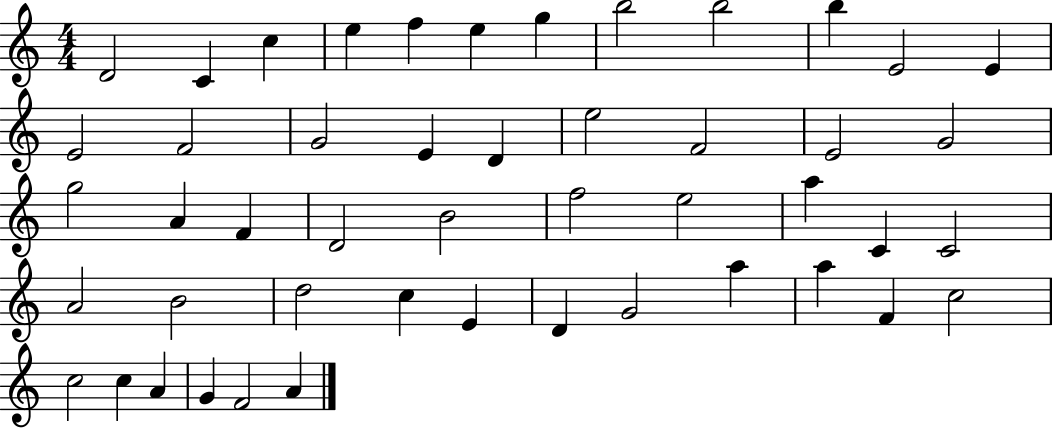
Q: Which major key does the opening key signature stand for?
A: C major